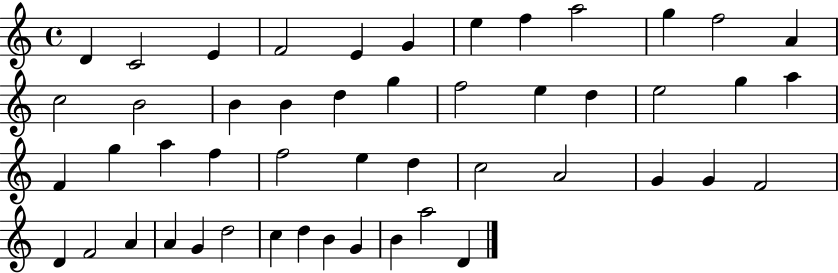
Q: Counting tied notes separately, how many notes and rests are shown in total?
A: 49